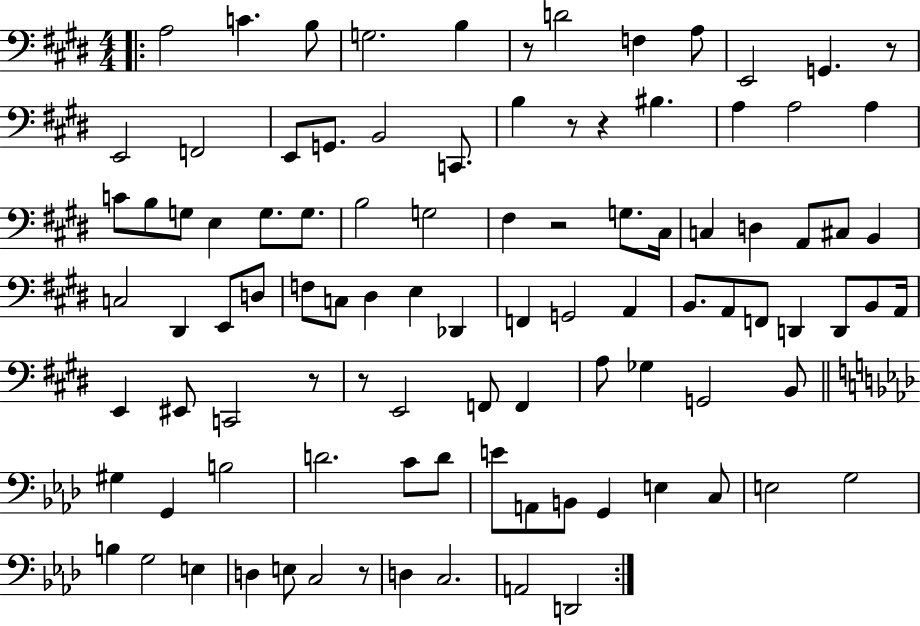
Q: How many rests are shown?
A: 8